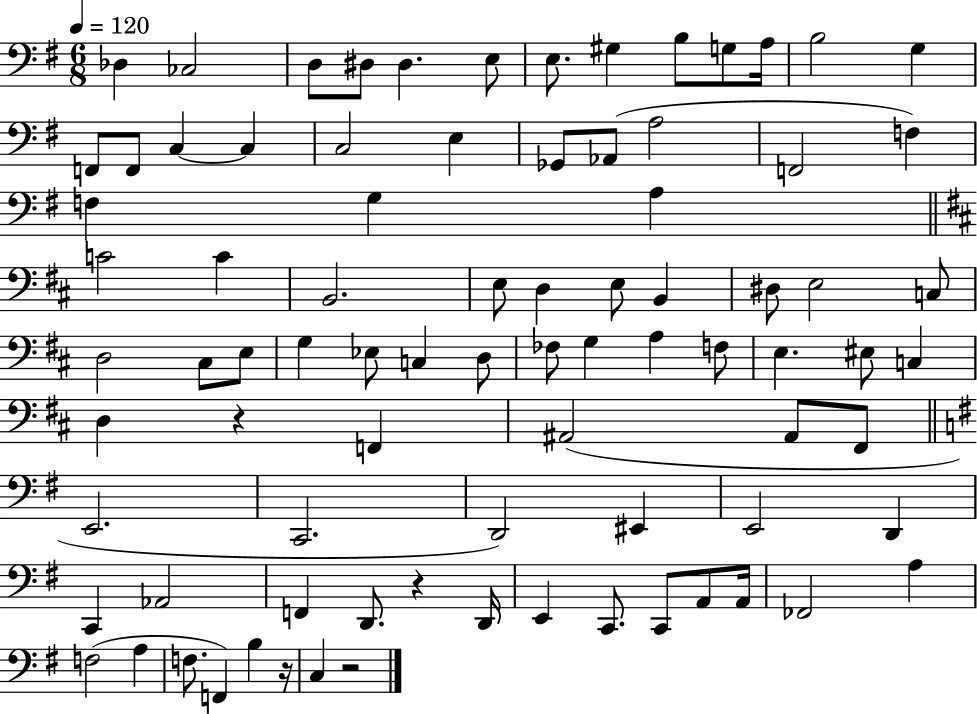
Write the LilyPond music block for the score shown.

{
  \clef bass
  \numericTimeSignature
  \time 6/8
  \key g \major
  \tempo 4 = 120
  des4 ces2 | d8 dis8 dis4. e8 | e8. gis4 b8 g8 a16 | b2 g4 | \break f,8 f,8 c4~ c4 | c2 e4 | ges,8 aes,8( a2 | f,2 f4) | \break f4 g4 a4 | \bar "||" \break \key d \major c'2 c'4 | b,2. | e8 d4 e8 b,4 | dis8 e2 c8 | \break d2 cis8 e8 | g4 ees8 c4 d8 | fes8 g4 a4 f8 | e4. eis8 c4 | \break d4 r4 f,4 | ais,2( ais,8 fis,8 | \bar "||" \break \key g \major e,2. | c,2. | d,2) eis,4 | e,2 d,4 | \break c,4 aes,2 | f,4 d,8. r4 d,16 | e,4 c,8. c,8 a,8 a,16 | fes,2 a4 | \break f2( a4 | f8. f,4) b4 r16 | c4 r2 | \bar "|."
}